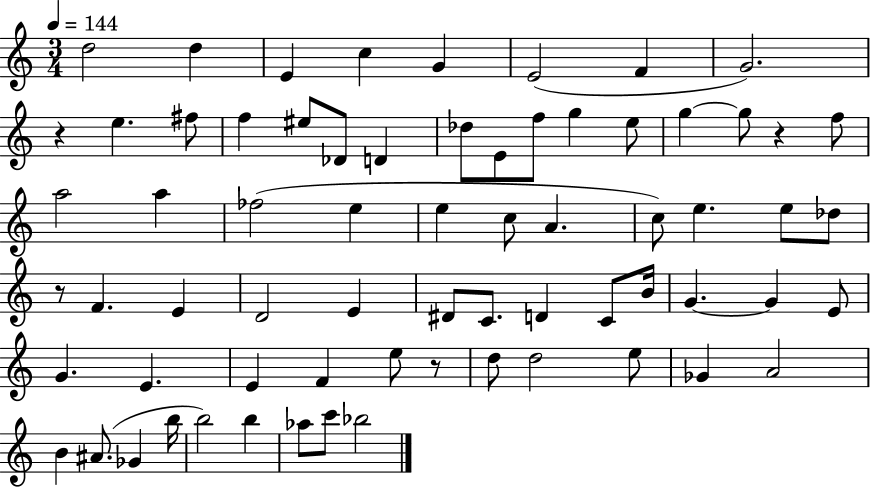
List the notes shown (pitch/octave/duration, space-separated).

D5/h D5/q E4/q C5/q G4/q E4/h F4/q G4/h. R/q E5/q. F#5/e F5/q E#5/e Db4/e D4/q Db5/e E4/e F5/e G5/q E5/e G5/q G5/e R/q F5/e A5/h A5/q Fb5/h E5/q E5/q C5/e A4/q. C5/e E5/q. E5/e Db5/e R/e F4/q. E4/q D4/h E4/q D#4/e C4/e. D4/q C4/e B4/s G4/q. G4/q E4/e G4/q. E4/q. E4/q F4/q E5/e R/e D5/e D5/h E5/e Gb4/q A4/h B4/q A#4/e. Gb4/q B5/s B5/h B5/q Ab5/e C6/e Bb5/h